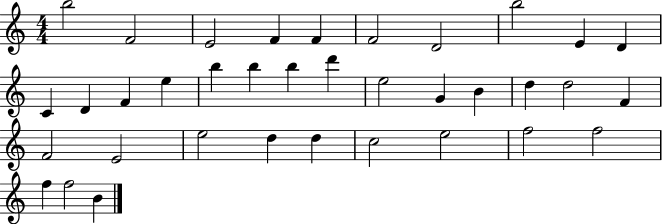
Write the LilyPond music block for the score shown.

{
  \clef treble
  \numericTimeSignature
  \time 4/4
  \key c \major
  b''2 f'2 | e'2 f'4 f'4 | f'2 d'2 | b''2 e'4 d'4 | \break c'4 d'4 f'4 e''4 | b''4 b''4 b''4 d'''4 | e''2 g'4 b'4 | d''4 d''2 f'4 | \break f'2 e'2 | e''2 d''4 d''4 | c''2 e''2 | f''2 f''2 | \break f''4 f''2 b'4 | \bar "|."
}